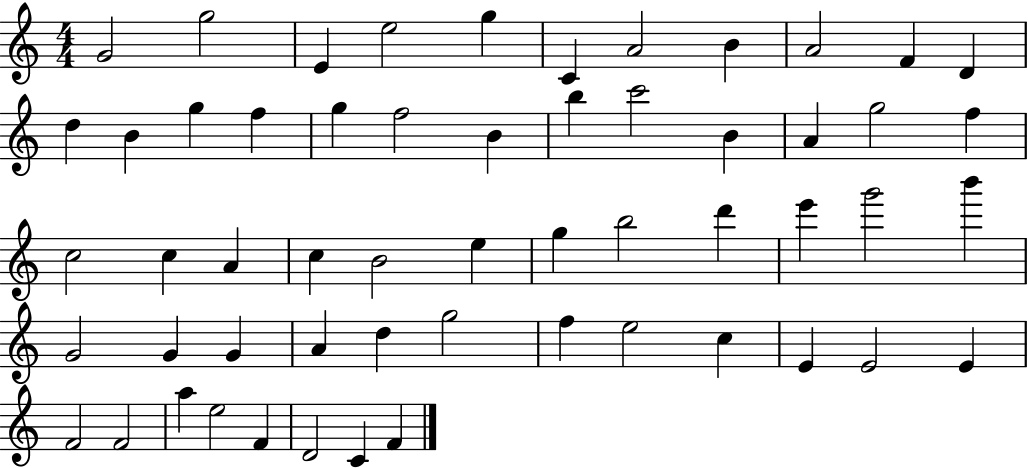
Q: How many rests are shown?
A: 0